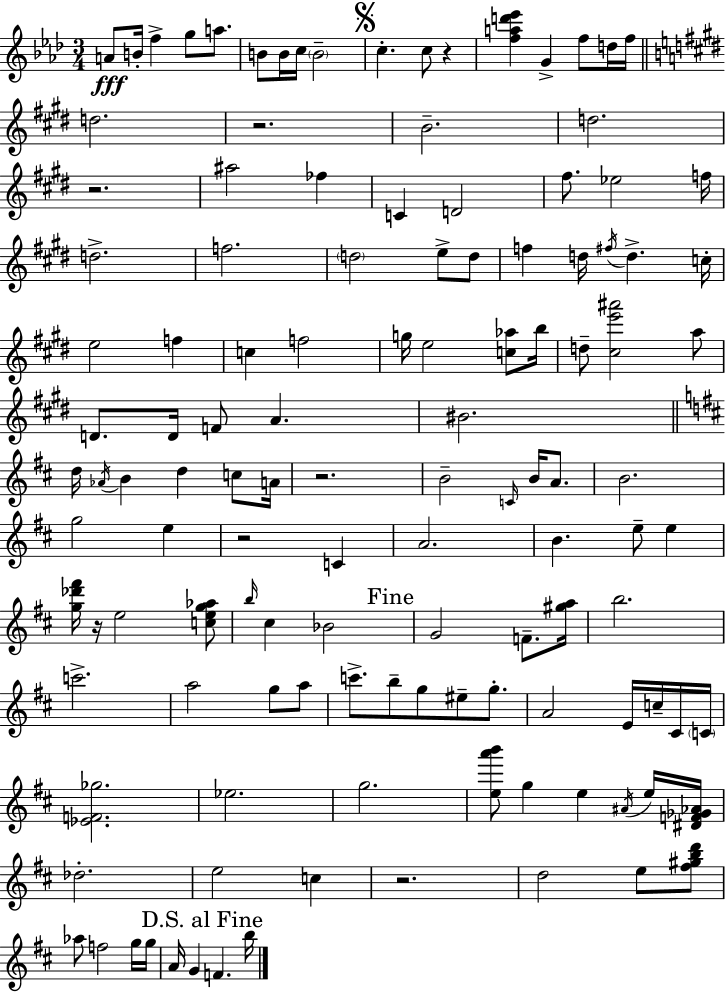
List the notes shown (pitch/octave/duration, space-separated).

A4/e B4/s F5/q G5/e A5/e. B4/e B4/s C5/s B4/h C5/q. C5/e R/q [F5,A5,D6,Eb6]/q G4/q F5/e D5/s F5/s D5/h. R/h. B4/h. D5/h. R/h. A#5/h Fb5/q C4/q D4/h F#5/e. Eb5/h F5/s D5/h. F5/h. D5/h E5/e D5/e F5/q D5/s {F#5/s} D5/q. C5/s E5/h F5/q C5/q F5/h G5/s E5/h [C5,Ab5]/e B5/s D5/e [C#5,E6,A#6]/h A5/e D4/e. D4/s F4/e A4/q. B#4/h. D5/s {Ab4/s} B4/q D5/q C5/e A4/s R/h. B4/h {C4/s} B4/s A4/e. B4/h. G5/h E5/q R/h C4/q A4/h. B4/q. E5/e E5/q [G5,Db6,F#6]/s R/s E5/h [C5,E5,G5,Ab5]/e {B5/s} C#5/q Bb4/h G4/h F4/e. [G#5,A5]/s B5/h. C6/h. A5/h G5/e A5/e C6/e. B5/e G5/e E#5/e G5/e. A4/h E4/s C5/s C#4/s C4/s [Eb4,F4,Gb5]/h. Eb5/h. G5/h. [E5,A6,B6]/e G5/q E5/q {A#4/s} E5/s [D#4,F4,Gb4,Ab4]/s Db5/h. E5/h C5/q R/h. D5/h E5/e [F#5,G#5,B5,D6]/e Ab5/e F5/h G5/s G5/s A4/s G4/q F4/q. B5/s